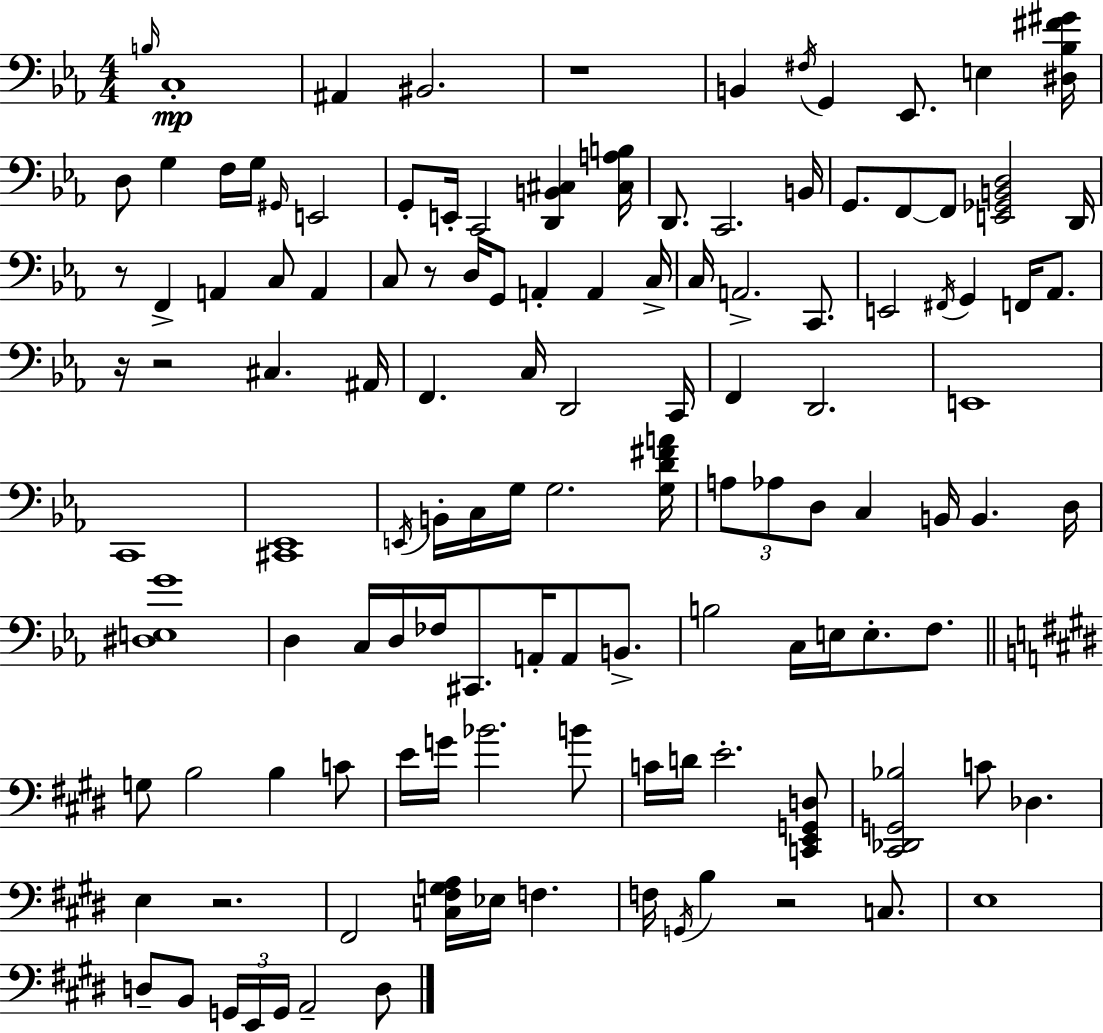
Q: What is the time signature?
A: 4/4